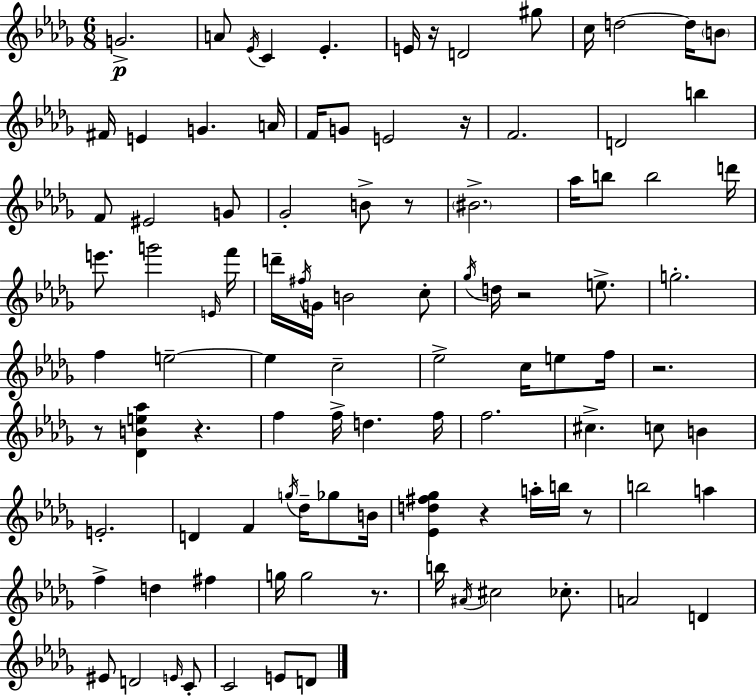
{
  \clef treble
  \numericTimeSignature
  \time 6/8
  \key bes \minor
  g'2.->\p | a'8 \acciaccatura { ees'16 } c'4 ees'4.-. | e'16 r16 d'2 gis''8 | c''16 d''2~ d''16 \parenthesize b'8 | \break fis'16 e'4 g'4. a'16 | f'16 g'8 e'2 r16 | f'2. | d'2 b''4 | \break f'8 eis'2 g'8 | ges'2-. b'8-> r8 | \parenthesize bis'2.-> | aes''16 b''8 b''2 d'''16 | \break e'''8. g'''2 \grace { e'16 } f'''16 | d'''16-- \acciaccatura { fis''16 } g'16 b'2 c''8-. | \acciaccatura { ges''16 } d''16 r2 e''8.-> | g''2.-. | \break f''4 e''2--~ | e''4 c''2-- | ees''2-> c''16 e''8 f''16 | r2. | \break r8 <des' b' e'' aes''>4 r4. | f''4 f''16-> d''4. f''16 | f''2. | cis''4.-> c''8 b'4 | \break e'2.-. | d'4 f'4 \acciaccatura { g''16 } des''16-- ges''8 b'16 | <ees' d'' fis'' ges''>4 r4 a''16-. b''16 r8 | b''2 a''4 | \break f''4-> d''4 fis''4 | g''16 g''2 r8. | b''16 \acciaccatura { ais'16 } cis''2 ces''8.-. | a'2 d'4 | \break eis'8 d'2 \grace { e'16 } c'8-. | c'2 e'8 d'8 | \bar "|."
}